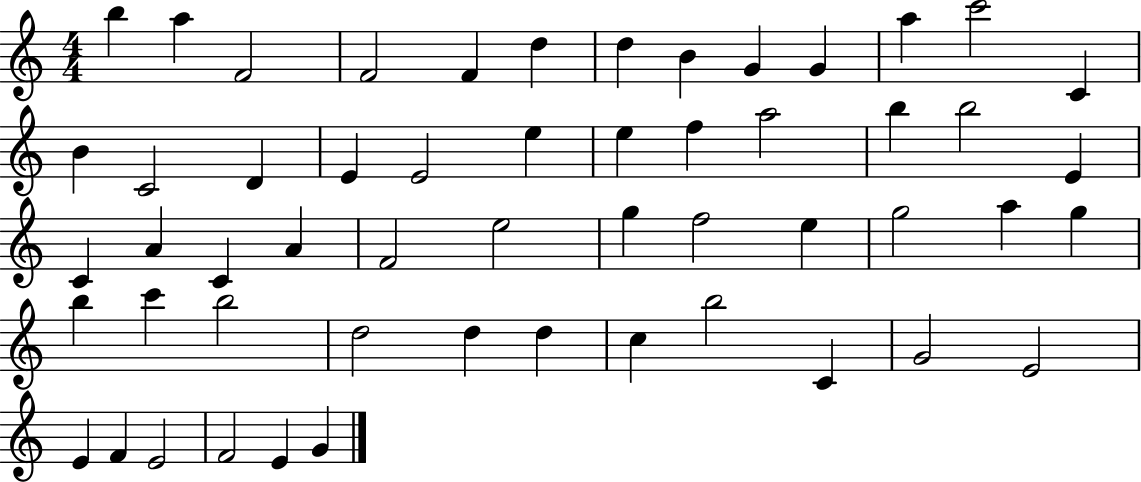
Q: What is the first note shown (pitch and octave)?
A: B5